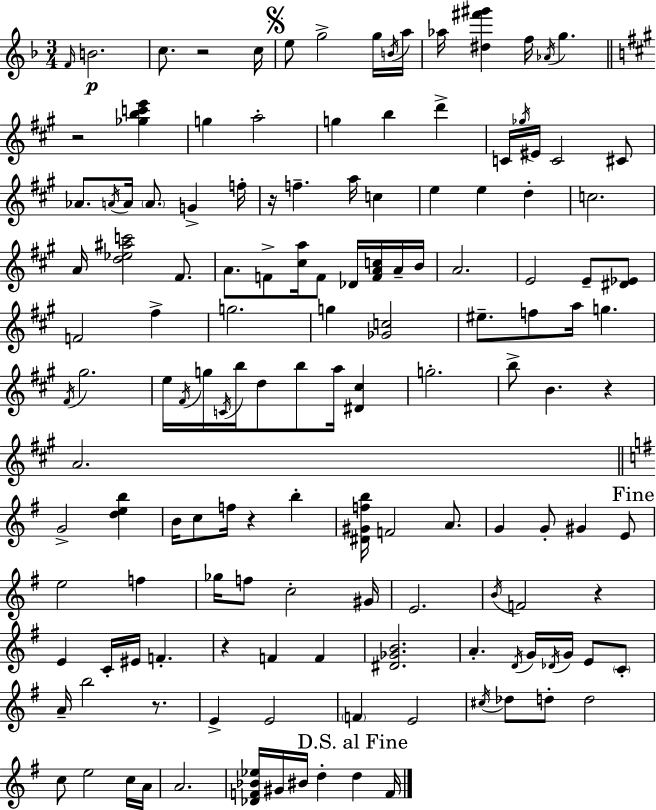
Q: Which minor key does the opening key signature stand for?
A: D minor